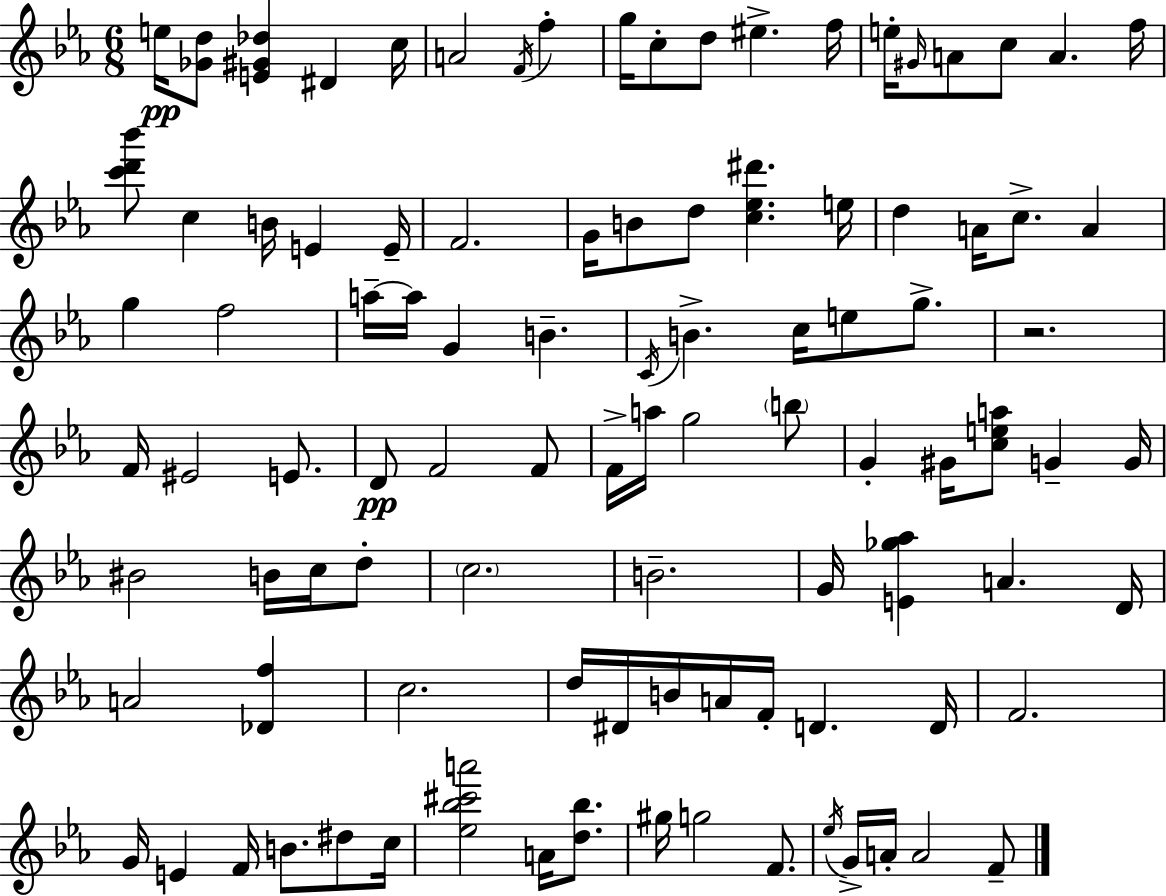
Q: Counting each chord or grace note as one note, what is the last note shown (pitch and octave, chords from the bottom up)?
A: F4